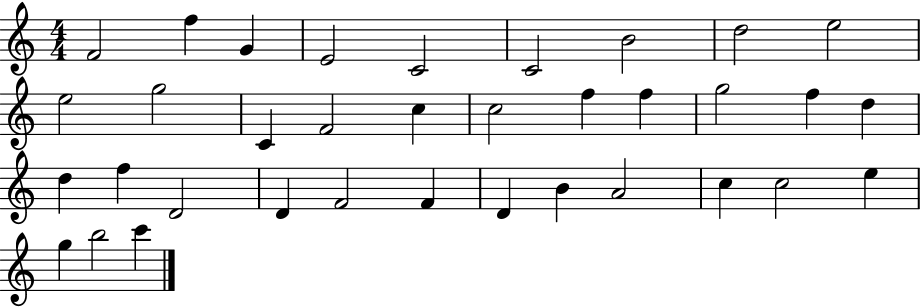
F4/h F5/q G4/q E4/h C4/h C4/h B4/h D5/h E5/h E5/h G5/h C4/q F4/h C5/q C5/h F5/q F5/q G5/h F5/q D5/q D5/q F5/q D4/h D4/q F4/h F4/q D4/q B4/q A4/h C5/q C5/h E5/q G5/q B5/h C6/q